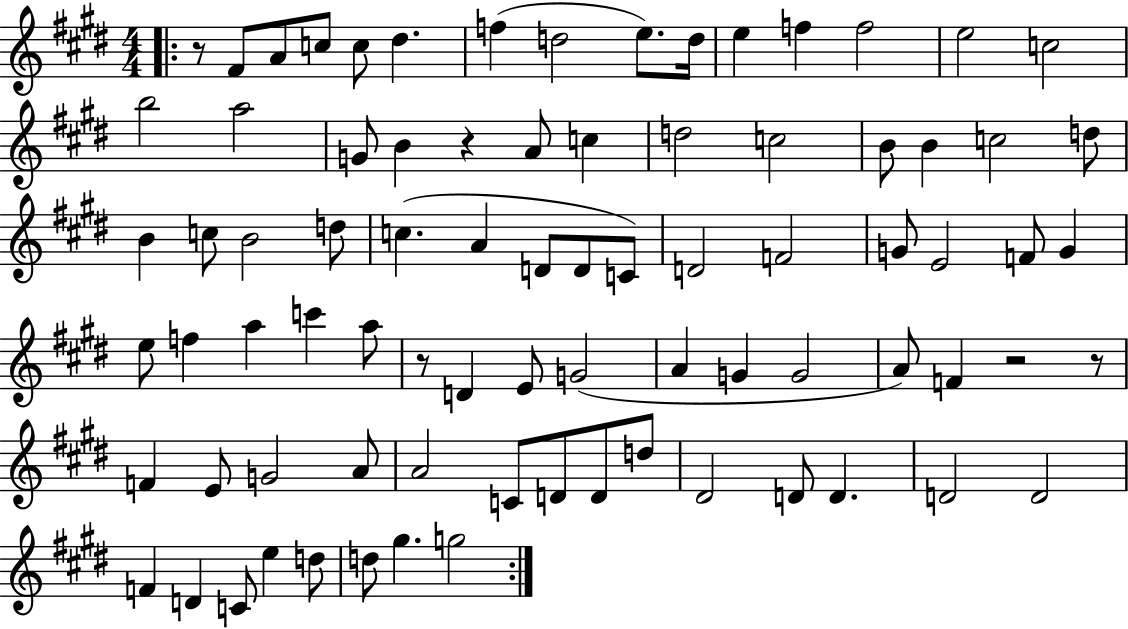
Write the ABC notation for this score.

X:1
T:
M:4/4
L:1/8
K:E
|: z F A =c =c d3 | (=f2 =d4 e3/2) =d/2 | e2 =f2 =f4 | e4 =c4 |
b4 a4 | =G B2 z2 A =c2 | =d4 =c4 | B B2 =c4 =d |
B2 =c B4 =d | (=c3 A2 =D =D =C) | =D4 =F4 | =G E4 =F =G2 |
e =f2 a2 =c'2 a | z =D2 E (=G4 | A2 =G2 =G4 | A) =F2 z4 z |
=F2 E =G4 A | A4 =C =D =D =d | D4 =D =D3 | =D4 =D4 |
=F2 =D2 =C e2 =d | =d g3 =g4 :|